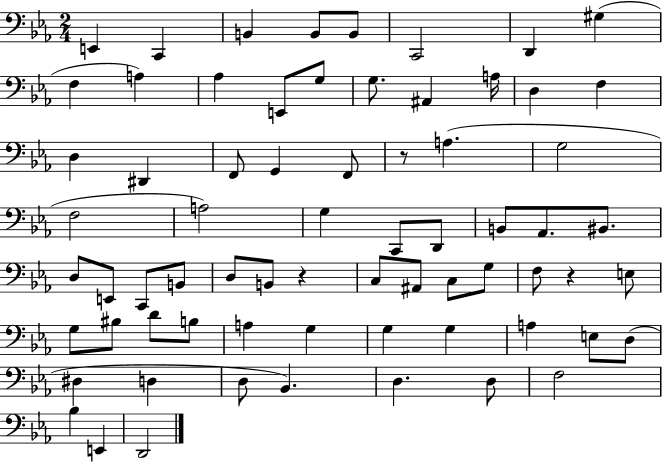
{
  \clef bass
  \numericTimeSignature
  \time 2/4
  \key ees \major
  e,4 c,4 | b,4 b,8 b,8 | c,2 | d,4 gis4( | \break f4 a4) | aes4 e,8 g8 | g8. ais,4 a16 | d4 f4 | \break d4 dis,4 | f,8 g,4 f,8 | r8 a4.( | g2 | \break f2 | a2) | g4 c,8 d,8 | b,8 aes,8. bis,8. | \break d8 e,8 c,8 b,8 | d8 b,8 r4 | c8 ais,8 c8 g8 | f8 r4 e8 | \break g8 bis8 d'8 b8 | a4 g4 | g4 g4 | a4 e8 d8( | \break dis4 d4 | d8 bes,4.) | d4. d8 | f2 | \break bes4 e,4 | d,2 | \bar "|."
}